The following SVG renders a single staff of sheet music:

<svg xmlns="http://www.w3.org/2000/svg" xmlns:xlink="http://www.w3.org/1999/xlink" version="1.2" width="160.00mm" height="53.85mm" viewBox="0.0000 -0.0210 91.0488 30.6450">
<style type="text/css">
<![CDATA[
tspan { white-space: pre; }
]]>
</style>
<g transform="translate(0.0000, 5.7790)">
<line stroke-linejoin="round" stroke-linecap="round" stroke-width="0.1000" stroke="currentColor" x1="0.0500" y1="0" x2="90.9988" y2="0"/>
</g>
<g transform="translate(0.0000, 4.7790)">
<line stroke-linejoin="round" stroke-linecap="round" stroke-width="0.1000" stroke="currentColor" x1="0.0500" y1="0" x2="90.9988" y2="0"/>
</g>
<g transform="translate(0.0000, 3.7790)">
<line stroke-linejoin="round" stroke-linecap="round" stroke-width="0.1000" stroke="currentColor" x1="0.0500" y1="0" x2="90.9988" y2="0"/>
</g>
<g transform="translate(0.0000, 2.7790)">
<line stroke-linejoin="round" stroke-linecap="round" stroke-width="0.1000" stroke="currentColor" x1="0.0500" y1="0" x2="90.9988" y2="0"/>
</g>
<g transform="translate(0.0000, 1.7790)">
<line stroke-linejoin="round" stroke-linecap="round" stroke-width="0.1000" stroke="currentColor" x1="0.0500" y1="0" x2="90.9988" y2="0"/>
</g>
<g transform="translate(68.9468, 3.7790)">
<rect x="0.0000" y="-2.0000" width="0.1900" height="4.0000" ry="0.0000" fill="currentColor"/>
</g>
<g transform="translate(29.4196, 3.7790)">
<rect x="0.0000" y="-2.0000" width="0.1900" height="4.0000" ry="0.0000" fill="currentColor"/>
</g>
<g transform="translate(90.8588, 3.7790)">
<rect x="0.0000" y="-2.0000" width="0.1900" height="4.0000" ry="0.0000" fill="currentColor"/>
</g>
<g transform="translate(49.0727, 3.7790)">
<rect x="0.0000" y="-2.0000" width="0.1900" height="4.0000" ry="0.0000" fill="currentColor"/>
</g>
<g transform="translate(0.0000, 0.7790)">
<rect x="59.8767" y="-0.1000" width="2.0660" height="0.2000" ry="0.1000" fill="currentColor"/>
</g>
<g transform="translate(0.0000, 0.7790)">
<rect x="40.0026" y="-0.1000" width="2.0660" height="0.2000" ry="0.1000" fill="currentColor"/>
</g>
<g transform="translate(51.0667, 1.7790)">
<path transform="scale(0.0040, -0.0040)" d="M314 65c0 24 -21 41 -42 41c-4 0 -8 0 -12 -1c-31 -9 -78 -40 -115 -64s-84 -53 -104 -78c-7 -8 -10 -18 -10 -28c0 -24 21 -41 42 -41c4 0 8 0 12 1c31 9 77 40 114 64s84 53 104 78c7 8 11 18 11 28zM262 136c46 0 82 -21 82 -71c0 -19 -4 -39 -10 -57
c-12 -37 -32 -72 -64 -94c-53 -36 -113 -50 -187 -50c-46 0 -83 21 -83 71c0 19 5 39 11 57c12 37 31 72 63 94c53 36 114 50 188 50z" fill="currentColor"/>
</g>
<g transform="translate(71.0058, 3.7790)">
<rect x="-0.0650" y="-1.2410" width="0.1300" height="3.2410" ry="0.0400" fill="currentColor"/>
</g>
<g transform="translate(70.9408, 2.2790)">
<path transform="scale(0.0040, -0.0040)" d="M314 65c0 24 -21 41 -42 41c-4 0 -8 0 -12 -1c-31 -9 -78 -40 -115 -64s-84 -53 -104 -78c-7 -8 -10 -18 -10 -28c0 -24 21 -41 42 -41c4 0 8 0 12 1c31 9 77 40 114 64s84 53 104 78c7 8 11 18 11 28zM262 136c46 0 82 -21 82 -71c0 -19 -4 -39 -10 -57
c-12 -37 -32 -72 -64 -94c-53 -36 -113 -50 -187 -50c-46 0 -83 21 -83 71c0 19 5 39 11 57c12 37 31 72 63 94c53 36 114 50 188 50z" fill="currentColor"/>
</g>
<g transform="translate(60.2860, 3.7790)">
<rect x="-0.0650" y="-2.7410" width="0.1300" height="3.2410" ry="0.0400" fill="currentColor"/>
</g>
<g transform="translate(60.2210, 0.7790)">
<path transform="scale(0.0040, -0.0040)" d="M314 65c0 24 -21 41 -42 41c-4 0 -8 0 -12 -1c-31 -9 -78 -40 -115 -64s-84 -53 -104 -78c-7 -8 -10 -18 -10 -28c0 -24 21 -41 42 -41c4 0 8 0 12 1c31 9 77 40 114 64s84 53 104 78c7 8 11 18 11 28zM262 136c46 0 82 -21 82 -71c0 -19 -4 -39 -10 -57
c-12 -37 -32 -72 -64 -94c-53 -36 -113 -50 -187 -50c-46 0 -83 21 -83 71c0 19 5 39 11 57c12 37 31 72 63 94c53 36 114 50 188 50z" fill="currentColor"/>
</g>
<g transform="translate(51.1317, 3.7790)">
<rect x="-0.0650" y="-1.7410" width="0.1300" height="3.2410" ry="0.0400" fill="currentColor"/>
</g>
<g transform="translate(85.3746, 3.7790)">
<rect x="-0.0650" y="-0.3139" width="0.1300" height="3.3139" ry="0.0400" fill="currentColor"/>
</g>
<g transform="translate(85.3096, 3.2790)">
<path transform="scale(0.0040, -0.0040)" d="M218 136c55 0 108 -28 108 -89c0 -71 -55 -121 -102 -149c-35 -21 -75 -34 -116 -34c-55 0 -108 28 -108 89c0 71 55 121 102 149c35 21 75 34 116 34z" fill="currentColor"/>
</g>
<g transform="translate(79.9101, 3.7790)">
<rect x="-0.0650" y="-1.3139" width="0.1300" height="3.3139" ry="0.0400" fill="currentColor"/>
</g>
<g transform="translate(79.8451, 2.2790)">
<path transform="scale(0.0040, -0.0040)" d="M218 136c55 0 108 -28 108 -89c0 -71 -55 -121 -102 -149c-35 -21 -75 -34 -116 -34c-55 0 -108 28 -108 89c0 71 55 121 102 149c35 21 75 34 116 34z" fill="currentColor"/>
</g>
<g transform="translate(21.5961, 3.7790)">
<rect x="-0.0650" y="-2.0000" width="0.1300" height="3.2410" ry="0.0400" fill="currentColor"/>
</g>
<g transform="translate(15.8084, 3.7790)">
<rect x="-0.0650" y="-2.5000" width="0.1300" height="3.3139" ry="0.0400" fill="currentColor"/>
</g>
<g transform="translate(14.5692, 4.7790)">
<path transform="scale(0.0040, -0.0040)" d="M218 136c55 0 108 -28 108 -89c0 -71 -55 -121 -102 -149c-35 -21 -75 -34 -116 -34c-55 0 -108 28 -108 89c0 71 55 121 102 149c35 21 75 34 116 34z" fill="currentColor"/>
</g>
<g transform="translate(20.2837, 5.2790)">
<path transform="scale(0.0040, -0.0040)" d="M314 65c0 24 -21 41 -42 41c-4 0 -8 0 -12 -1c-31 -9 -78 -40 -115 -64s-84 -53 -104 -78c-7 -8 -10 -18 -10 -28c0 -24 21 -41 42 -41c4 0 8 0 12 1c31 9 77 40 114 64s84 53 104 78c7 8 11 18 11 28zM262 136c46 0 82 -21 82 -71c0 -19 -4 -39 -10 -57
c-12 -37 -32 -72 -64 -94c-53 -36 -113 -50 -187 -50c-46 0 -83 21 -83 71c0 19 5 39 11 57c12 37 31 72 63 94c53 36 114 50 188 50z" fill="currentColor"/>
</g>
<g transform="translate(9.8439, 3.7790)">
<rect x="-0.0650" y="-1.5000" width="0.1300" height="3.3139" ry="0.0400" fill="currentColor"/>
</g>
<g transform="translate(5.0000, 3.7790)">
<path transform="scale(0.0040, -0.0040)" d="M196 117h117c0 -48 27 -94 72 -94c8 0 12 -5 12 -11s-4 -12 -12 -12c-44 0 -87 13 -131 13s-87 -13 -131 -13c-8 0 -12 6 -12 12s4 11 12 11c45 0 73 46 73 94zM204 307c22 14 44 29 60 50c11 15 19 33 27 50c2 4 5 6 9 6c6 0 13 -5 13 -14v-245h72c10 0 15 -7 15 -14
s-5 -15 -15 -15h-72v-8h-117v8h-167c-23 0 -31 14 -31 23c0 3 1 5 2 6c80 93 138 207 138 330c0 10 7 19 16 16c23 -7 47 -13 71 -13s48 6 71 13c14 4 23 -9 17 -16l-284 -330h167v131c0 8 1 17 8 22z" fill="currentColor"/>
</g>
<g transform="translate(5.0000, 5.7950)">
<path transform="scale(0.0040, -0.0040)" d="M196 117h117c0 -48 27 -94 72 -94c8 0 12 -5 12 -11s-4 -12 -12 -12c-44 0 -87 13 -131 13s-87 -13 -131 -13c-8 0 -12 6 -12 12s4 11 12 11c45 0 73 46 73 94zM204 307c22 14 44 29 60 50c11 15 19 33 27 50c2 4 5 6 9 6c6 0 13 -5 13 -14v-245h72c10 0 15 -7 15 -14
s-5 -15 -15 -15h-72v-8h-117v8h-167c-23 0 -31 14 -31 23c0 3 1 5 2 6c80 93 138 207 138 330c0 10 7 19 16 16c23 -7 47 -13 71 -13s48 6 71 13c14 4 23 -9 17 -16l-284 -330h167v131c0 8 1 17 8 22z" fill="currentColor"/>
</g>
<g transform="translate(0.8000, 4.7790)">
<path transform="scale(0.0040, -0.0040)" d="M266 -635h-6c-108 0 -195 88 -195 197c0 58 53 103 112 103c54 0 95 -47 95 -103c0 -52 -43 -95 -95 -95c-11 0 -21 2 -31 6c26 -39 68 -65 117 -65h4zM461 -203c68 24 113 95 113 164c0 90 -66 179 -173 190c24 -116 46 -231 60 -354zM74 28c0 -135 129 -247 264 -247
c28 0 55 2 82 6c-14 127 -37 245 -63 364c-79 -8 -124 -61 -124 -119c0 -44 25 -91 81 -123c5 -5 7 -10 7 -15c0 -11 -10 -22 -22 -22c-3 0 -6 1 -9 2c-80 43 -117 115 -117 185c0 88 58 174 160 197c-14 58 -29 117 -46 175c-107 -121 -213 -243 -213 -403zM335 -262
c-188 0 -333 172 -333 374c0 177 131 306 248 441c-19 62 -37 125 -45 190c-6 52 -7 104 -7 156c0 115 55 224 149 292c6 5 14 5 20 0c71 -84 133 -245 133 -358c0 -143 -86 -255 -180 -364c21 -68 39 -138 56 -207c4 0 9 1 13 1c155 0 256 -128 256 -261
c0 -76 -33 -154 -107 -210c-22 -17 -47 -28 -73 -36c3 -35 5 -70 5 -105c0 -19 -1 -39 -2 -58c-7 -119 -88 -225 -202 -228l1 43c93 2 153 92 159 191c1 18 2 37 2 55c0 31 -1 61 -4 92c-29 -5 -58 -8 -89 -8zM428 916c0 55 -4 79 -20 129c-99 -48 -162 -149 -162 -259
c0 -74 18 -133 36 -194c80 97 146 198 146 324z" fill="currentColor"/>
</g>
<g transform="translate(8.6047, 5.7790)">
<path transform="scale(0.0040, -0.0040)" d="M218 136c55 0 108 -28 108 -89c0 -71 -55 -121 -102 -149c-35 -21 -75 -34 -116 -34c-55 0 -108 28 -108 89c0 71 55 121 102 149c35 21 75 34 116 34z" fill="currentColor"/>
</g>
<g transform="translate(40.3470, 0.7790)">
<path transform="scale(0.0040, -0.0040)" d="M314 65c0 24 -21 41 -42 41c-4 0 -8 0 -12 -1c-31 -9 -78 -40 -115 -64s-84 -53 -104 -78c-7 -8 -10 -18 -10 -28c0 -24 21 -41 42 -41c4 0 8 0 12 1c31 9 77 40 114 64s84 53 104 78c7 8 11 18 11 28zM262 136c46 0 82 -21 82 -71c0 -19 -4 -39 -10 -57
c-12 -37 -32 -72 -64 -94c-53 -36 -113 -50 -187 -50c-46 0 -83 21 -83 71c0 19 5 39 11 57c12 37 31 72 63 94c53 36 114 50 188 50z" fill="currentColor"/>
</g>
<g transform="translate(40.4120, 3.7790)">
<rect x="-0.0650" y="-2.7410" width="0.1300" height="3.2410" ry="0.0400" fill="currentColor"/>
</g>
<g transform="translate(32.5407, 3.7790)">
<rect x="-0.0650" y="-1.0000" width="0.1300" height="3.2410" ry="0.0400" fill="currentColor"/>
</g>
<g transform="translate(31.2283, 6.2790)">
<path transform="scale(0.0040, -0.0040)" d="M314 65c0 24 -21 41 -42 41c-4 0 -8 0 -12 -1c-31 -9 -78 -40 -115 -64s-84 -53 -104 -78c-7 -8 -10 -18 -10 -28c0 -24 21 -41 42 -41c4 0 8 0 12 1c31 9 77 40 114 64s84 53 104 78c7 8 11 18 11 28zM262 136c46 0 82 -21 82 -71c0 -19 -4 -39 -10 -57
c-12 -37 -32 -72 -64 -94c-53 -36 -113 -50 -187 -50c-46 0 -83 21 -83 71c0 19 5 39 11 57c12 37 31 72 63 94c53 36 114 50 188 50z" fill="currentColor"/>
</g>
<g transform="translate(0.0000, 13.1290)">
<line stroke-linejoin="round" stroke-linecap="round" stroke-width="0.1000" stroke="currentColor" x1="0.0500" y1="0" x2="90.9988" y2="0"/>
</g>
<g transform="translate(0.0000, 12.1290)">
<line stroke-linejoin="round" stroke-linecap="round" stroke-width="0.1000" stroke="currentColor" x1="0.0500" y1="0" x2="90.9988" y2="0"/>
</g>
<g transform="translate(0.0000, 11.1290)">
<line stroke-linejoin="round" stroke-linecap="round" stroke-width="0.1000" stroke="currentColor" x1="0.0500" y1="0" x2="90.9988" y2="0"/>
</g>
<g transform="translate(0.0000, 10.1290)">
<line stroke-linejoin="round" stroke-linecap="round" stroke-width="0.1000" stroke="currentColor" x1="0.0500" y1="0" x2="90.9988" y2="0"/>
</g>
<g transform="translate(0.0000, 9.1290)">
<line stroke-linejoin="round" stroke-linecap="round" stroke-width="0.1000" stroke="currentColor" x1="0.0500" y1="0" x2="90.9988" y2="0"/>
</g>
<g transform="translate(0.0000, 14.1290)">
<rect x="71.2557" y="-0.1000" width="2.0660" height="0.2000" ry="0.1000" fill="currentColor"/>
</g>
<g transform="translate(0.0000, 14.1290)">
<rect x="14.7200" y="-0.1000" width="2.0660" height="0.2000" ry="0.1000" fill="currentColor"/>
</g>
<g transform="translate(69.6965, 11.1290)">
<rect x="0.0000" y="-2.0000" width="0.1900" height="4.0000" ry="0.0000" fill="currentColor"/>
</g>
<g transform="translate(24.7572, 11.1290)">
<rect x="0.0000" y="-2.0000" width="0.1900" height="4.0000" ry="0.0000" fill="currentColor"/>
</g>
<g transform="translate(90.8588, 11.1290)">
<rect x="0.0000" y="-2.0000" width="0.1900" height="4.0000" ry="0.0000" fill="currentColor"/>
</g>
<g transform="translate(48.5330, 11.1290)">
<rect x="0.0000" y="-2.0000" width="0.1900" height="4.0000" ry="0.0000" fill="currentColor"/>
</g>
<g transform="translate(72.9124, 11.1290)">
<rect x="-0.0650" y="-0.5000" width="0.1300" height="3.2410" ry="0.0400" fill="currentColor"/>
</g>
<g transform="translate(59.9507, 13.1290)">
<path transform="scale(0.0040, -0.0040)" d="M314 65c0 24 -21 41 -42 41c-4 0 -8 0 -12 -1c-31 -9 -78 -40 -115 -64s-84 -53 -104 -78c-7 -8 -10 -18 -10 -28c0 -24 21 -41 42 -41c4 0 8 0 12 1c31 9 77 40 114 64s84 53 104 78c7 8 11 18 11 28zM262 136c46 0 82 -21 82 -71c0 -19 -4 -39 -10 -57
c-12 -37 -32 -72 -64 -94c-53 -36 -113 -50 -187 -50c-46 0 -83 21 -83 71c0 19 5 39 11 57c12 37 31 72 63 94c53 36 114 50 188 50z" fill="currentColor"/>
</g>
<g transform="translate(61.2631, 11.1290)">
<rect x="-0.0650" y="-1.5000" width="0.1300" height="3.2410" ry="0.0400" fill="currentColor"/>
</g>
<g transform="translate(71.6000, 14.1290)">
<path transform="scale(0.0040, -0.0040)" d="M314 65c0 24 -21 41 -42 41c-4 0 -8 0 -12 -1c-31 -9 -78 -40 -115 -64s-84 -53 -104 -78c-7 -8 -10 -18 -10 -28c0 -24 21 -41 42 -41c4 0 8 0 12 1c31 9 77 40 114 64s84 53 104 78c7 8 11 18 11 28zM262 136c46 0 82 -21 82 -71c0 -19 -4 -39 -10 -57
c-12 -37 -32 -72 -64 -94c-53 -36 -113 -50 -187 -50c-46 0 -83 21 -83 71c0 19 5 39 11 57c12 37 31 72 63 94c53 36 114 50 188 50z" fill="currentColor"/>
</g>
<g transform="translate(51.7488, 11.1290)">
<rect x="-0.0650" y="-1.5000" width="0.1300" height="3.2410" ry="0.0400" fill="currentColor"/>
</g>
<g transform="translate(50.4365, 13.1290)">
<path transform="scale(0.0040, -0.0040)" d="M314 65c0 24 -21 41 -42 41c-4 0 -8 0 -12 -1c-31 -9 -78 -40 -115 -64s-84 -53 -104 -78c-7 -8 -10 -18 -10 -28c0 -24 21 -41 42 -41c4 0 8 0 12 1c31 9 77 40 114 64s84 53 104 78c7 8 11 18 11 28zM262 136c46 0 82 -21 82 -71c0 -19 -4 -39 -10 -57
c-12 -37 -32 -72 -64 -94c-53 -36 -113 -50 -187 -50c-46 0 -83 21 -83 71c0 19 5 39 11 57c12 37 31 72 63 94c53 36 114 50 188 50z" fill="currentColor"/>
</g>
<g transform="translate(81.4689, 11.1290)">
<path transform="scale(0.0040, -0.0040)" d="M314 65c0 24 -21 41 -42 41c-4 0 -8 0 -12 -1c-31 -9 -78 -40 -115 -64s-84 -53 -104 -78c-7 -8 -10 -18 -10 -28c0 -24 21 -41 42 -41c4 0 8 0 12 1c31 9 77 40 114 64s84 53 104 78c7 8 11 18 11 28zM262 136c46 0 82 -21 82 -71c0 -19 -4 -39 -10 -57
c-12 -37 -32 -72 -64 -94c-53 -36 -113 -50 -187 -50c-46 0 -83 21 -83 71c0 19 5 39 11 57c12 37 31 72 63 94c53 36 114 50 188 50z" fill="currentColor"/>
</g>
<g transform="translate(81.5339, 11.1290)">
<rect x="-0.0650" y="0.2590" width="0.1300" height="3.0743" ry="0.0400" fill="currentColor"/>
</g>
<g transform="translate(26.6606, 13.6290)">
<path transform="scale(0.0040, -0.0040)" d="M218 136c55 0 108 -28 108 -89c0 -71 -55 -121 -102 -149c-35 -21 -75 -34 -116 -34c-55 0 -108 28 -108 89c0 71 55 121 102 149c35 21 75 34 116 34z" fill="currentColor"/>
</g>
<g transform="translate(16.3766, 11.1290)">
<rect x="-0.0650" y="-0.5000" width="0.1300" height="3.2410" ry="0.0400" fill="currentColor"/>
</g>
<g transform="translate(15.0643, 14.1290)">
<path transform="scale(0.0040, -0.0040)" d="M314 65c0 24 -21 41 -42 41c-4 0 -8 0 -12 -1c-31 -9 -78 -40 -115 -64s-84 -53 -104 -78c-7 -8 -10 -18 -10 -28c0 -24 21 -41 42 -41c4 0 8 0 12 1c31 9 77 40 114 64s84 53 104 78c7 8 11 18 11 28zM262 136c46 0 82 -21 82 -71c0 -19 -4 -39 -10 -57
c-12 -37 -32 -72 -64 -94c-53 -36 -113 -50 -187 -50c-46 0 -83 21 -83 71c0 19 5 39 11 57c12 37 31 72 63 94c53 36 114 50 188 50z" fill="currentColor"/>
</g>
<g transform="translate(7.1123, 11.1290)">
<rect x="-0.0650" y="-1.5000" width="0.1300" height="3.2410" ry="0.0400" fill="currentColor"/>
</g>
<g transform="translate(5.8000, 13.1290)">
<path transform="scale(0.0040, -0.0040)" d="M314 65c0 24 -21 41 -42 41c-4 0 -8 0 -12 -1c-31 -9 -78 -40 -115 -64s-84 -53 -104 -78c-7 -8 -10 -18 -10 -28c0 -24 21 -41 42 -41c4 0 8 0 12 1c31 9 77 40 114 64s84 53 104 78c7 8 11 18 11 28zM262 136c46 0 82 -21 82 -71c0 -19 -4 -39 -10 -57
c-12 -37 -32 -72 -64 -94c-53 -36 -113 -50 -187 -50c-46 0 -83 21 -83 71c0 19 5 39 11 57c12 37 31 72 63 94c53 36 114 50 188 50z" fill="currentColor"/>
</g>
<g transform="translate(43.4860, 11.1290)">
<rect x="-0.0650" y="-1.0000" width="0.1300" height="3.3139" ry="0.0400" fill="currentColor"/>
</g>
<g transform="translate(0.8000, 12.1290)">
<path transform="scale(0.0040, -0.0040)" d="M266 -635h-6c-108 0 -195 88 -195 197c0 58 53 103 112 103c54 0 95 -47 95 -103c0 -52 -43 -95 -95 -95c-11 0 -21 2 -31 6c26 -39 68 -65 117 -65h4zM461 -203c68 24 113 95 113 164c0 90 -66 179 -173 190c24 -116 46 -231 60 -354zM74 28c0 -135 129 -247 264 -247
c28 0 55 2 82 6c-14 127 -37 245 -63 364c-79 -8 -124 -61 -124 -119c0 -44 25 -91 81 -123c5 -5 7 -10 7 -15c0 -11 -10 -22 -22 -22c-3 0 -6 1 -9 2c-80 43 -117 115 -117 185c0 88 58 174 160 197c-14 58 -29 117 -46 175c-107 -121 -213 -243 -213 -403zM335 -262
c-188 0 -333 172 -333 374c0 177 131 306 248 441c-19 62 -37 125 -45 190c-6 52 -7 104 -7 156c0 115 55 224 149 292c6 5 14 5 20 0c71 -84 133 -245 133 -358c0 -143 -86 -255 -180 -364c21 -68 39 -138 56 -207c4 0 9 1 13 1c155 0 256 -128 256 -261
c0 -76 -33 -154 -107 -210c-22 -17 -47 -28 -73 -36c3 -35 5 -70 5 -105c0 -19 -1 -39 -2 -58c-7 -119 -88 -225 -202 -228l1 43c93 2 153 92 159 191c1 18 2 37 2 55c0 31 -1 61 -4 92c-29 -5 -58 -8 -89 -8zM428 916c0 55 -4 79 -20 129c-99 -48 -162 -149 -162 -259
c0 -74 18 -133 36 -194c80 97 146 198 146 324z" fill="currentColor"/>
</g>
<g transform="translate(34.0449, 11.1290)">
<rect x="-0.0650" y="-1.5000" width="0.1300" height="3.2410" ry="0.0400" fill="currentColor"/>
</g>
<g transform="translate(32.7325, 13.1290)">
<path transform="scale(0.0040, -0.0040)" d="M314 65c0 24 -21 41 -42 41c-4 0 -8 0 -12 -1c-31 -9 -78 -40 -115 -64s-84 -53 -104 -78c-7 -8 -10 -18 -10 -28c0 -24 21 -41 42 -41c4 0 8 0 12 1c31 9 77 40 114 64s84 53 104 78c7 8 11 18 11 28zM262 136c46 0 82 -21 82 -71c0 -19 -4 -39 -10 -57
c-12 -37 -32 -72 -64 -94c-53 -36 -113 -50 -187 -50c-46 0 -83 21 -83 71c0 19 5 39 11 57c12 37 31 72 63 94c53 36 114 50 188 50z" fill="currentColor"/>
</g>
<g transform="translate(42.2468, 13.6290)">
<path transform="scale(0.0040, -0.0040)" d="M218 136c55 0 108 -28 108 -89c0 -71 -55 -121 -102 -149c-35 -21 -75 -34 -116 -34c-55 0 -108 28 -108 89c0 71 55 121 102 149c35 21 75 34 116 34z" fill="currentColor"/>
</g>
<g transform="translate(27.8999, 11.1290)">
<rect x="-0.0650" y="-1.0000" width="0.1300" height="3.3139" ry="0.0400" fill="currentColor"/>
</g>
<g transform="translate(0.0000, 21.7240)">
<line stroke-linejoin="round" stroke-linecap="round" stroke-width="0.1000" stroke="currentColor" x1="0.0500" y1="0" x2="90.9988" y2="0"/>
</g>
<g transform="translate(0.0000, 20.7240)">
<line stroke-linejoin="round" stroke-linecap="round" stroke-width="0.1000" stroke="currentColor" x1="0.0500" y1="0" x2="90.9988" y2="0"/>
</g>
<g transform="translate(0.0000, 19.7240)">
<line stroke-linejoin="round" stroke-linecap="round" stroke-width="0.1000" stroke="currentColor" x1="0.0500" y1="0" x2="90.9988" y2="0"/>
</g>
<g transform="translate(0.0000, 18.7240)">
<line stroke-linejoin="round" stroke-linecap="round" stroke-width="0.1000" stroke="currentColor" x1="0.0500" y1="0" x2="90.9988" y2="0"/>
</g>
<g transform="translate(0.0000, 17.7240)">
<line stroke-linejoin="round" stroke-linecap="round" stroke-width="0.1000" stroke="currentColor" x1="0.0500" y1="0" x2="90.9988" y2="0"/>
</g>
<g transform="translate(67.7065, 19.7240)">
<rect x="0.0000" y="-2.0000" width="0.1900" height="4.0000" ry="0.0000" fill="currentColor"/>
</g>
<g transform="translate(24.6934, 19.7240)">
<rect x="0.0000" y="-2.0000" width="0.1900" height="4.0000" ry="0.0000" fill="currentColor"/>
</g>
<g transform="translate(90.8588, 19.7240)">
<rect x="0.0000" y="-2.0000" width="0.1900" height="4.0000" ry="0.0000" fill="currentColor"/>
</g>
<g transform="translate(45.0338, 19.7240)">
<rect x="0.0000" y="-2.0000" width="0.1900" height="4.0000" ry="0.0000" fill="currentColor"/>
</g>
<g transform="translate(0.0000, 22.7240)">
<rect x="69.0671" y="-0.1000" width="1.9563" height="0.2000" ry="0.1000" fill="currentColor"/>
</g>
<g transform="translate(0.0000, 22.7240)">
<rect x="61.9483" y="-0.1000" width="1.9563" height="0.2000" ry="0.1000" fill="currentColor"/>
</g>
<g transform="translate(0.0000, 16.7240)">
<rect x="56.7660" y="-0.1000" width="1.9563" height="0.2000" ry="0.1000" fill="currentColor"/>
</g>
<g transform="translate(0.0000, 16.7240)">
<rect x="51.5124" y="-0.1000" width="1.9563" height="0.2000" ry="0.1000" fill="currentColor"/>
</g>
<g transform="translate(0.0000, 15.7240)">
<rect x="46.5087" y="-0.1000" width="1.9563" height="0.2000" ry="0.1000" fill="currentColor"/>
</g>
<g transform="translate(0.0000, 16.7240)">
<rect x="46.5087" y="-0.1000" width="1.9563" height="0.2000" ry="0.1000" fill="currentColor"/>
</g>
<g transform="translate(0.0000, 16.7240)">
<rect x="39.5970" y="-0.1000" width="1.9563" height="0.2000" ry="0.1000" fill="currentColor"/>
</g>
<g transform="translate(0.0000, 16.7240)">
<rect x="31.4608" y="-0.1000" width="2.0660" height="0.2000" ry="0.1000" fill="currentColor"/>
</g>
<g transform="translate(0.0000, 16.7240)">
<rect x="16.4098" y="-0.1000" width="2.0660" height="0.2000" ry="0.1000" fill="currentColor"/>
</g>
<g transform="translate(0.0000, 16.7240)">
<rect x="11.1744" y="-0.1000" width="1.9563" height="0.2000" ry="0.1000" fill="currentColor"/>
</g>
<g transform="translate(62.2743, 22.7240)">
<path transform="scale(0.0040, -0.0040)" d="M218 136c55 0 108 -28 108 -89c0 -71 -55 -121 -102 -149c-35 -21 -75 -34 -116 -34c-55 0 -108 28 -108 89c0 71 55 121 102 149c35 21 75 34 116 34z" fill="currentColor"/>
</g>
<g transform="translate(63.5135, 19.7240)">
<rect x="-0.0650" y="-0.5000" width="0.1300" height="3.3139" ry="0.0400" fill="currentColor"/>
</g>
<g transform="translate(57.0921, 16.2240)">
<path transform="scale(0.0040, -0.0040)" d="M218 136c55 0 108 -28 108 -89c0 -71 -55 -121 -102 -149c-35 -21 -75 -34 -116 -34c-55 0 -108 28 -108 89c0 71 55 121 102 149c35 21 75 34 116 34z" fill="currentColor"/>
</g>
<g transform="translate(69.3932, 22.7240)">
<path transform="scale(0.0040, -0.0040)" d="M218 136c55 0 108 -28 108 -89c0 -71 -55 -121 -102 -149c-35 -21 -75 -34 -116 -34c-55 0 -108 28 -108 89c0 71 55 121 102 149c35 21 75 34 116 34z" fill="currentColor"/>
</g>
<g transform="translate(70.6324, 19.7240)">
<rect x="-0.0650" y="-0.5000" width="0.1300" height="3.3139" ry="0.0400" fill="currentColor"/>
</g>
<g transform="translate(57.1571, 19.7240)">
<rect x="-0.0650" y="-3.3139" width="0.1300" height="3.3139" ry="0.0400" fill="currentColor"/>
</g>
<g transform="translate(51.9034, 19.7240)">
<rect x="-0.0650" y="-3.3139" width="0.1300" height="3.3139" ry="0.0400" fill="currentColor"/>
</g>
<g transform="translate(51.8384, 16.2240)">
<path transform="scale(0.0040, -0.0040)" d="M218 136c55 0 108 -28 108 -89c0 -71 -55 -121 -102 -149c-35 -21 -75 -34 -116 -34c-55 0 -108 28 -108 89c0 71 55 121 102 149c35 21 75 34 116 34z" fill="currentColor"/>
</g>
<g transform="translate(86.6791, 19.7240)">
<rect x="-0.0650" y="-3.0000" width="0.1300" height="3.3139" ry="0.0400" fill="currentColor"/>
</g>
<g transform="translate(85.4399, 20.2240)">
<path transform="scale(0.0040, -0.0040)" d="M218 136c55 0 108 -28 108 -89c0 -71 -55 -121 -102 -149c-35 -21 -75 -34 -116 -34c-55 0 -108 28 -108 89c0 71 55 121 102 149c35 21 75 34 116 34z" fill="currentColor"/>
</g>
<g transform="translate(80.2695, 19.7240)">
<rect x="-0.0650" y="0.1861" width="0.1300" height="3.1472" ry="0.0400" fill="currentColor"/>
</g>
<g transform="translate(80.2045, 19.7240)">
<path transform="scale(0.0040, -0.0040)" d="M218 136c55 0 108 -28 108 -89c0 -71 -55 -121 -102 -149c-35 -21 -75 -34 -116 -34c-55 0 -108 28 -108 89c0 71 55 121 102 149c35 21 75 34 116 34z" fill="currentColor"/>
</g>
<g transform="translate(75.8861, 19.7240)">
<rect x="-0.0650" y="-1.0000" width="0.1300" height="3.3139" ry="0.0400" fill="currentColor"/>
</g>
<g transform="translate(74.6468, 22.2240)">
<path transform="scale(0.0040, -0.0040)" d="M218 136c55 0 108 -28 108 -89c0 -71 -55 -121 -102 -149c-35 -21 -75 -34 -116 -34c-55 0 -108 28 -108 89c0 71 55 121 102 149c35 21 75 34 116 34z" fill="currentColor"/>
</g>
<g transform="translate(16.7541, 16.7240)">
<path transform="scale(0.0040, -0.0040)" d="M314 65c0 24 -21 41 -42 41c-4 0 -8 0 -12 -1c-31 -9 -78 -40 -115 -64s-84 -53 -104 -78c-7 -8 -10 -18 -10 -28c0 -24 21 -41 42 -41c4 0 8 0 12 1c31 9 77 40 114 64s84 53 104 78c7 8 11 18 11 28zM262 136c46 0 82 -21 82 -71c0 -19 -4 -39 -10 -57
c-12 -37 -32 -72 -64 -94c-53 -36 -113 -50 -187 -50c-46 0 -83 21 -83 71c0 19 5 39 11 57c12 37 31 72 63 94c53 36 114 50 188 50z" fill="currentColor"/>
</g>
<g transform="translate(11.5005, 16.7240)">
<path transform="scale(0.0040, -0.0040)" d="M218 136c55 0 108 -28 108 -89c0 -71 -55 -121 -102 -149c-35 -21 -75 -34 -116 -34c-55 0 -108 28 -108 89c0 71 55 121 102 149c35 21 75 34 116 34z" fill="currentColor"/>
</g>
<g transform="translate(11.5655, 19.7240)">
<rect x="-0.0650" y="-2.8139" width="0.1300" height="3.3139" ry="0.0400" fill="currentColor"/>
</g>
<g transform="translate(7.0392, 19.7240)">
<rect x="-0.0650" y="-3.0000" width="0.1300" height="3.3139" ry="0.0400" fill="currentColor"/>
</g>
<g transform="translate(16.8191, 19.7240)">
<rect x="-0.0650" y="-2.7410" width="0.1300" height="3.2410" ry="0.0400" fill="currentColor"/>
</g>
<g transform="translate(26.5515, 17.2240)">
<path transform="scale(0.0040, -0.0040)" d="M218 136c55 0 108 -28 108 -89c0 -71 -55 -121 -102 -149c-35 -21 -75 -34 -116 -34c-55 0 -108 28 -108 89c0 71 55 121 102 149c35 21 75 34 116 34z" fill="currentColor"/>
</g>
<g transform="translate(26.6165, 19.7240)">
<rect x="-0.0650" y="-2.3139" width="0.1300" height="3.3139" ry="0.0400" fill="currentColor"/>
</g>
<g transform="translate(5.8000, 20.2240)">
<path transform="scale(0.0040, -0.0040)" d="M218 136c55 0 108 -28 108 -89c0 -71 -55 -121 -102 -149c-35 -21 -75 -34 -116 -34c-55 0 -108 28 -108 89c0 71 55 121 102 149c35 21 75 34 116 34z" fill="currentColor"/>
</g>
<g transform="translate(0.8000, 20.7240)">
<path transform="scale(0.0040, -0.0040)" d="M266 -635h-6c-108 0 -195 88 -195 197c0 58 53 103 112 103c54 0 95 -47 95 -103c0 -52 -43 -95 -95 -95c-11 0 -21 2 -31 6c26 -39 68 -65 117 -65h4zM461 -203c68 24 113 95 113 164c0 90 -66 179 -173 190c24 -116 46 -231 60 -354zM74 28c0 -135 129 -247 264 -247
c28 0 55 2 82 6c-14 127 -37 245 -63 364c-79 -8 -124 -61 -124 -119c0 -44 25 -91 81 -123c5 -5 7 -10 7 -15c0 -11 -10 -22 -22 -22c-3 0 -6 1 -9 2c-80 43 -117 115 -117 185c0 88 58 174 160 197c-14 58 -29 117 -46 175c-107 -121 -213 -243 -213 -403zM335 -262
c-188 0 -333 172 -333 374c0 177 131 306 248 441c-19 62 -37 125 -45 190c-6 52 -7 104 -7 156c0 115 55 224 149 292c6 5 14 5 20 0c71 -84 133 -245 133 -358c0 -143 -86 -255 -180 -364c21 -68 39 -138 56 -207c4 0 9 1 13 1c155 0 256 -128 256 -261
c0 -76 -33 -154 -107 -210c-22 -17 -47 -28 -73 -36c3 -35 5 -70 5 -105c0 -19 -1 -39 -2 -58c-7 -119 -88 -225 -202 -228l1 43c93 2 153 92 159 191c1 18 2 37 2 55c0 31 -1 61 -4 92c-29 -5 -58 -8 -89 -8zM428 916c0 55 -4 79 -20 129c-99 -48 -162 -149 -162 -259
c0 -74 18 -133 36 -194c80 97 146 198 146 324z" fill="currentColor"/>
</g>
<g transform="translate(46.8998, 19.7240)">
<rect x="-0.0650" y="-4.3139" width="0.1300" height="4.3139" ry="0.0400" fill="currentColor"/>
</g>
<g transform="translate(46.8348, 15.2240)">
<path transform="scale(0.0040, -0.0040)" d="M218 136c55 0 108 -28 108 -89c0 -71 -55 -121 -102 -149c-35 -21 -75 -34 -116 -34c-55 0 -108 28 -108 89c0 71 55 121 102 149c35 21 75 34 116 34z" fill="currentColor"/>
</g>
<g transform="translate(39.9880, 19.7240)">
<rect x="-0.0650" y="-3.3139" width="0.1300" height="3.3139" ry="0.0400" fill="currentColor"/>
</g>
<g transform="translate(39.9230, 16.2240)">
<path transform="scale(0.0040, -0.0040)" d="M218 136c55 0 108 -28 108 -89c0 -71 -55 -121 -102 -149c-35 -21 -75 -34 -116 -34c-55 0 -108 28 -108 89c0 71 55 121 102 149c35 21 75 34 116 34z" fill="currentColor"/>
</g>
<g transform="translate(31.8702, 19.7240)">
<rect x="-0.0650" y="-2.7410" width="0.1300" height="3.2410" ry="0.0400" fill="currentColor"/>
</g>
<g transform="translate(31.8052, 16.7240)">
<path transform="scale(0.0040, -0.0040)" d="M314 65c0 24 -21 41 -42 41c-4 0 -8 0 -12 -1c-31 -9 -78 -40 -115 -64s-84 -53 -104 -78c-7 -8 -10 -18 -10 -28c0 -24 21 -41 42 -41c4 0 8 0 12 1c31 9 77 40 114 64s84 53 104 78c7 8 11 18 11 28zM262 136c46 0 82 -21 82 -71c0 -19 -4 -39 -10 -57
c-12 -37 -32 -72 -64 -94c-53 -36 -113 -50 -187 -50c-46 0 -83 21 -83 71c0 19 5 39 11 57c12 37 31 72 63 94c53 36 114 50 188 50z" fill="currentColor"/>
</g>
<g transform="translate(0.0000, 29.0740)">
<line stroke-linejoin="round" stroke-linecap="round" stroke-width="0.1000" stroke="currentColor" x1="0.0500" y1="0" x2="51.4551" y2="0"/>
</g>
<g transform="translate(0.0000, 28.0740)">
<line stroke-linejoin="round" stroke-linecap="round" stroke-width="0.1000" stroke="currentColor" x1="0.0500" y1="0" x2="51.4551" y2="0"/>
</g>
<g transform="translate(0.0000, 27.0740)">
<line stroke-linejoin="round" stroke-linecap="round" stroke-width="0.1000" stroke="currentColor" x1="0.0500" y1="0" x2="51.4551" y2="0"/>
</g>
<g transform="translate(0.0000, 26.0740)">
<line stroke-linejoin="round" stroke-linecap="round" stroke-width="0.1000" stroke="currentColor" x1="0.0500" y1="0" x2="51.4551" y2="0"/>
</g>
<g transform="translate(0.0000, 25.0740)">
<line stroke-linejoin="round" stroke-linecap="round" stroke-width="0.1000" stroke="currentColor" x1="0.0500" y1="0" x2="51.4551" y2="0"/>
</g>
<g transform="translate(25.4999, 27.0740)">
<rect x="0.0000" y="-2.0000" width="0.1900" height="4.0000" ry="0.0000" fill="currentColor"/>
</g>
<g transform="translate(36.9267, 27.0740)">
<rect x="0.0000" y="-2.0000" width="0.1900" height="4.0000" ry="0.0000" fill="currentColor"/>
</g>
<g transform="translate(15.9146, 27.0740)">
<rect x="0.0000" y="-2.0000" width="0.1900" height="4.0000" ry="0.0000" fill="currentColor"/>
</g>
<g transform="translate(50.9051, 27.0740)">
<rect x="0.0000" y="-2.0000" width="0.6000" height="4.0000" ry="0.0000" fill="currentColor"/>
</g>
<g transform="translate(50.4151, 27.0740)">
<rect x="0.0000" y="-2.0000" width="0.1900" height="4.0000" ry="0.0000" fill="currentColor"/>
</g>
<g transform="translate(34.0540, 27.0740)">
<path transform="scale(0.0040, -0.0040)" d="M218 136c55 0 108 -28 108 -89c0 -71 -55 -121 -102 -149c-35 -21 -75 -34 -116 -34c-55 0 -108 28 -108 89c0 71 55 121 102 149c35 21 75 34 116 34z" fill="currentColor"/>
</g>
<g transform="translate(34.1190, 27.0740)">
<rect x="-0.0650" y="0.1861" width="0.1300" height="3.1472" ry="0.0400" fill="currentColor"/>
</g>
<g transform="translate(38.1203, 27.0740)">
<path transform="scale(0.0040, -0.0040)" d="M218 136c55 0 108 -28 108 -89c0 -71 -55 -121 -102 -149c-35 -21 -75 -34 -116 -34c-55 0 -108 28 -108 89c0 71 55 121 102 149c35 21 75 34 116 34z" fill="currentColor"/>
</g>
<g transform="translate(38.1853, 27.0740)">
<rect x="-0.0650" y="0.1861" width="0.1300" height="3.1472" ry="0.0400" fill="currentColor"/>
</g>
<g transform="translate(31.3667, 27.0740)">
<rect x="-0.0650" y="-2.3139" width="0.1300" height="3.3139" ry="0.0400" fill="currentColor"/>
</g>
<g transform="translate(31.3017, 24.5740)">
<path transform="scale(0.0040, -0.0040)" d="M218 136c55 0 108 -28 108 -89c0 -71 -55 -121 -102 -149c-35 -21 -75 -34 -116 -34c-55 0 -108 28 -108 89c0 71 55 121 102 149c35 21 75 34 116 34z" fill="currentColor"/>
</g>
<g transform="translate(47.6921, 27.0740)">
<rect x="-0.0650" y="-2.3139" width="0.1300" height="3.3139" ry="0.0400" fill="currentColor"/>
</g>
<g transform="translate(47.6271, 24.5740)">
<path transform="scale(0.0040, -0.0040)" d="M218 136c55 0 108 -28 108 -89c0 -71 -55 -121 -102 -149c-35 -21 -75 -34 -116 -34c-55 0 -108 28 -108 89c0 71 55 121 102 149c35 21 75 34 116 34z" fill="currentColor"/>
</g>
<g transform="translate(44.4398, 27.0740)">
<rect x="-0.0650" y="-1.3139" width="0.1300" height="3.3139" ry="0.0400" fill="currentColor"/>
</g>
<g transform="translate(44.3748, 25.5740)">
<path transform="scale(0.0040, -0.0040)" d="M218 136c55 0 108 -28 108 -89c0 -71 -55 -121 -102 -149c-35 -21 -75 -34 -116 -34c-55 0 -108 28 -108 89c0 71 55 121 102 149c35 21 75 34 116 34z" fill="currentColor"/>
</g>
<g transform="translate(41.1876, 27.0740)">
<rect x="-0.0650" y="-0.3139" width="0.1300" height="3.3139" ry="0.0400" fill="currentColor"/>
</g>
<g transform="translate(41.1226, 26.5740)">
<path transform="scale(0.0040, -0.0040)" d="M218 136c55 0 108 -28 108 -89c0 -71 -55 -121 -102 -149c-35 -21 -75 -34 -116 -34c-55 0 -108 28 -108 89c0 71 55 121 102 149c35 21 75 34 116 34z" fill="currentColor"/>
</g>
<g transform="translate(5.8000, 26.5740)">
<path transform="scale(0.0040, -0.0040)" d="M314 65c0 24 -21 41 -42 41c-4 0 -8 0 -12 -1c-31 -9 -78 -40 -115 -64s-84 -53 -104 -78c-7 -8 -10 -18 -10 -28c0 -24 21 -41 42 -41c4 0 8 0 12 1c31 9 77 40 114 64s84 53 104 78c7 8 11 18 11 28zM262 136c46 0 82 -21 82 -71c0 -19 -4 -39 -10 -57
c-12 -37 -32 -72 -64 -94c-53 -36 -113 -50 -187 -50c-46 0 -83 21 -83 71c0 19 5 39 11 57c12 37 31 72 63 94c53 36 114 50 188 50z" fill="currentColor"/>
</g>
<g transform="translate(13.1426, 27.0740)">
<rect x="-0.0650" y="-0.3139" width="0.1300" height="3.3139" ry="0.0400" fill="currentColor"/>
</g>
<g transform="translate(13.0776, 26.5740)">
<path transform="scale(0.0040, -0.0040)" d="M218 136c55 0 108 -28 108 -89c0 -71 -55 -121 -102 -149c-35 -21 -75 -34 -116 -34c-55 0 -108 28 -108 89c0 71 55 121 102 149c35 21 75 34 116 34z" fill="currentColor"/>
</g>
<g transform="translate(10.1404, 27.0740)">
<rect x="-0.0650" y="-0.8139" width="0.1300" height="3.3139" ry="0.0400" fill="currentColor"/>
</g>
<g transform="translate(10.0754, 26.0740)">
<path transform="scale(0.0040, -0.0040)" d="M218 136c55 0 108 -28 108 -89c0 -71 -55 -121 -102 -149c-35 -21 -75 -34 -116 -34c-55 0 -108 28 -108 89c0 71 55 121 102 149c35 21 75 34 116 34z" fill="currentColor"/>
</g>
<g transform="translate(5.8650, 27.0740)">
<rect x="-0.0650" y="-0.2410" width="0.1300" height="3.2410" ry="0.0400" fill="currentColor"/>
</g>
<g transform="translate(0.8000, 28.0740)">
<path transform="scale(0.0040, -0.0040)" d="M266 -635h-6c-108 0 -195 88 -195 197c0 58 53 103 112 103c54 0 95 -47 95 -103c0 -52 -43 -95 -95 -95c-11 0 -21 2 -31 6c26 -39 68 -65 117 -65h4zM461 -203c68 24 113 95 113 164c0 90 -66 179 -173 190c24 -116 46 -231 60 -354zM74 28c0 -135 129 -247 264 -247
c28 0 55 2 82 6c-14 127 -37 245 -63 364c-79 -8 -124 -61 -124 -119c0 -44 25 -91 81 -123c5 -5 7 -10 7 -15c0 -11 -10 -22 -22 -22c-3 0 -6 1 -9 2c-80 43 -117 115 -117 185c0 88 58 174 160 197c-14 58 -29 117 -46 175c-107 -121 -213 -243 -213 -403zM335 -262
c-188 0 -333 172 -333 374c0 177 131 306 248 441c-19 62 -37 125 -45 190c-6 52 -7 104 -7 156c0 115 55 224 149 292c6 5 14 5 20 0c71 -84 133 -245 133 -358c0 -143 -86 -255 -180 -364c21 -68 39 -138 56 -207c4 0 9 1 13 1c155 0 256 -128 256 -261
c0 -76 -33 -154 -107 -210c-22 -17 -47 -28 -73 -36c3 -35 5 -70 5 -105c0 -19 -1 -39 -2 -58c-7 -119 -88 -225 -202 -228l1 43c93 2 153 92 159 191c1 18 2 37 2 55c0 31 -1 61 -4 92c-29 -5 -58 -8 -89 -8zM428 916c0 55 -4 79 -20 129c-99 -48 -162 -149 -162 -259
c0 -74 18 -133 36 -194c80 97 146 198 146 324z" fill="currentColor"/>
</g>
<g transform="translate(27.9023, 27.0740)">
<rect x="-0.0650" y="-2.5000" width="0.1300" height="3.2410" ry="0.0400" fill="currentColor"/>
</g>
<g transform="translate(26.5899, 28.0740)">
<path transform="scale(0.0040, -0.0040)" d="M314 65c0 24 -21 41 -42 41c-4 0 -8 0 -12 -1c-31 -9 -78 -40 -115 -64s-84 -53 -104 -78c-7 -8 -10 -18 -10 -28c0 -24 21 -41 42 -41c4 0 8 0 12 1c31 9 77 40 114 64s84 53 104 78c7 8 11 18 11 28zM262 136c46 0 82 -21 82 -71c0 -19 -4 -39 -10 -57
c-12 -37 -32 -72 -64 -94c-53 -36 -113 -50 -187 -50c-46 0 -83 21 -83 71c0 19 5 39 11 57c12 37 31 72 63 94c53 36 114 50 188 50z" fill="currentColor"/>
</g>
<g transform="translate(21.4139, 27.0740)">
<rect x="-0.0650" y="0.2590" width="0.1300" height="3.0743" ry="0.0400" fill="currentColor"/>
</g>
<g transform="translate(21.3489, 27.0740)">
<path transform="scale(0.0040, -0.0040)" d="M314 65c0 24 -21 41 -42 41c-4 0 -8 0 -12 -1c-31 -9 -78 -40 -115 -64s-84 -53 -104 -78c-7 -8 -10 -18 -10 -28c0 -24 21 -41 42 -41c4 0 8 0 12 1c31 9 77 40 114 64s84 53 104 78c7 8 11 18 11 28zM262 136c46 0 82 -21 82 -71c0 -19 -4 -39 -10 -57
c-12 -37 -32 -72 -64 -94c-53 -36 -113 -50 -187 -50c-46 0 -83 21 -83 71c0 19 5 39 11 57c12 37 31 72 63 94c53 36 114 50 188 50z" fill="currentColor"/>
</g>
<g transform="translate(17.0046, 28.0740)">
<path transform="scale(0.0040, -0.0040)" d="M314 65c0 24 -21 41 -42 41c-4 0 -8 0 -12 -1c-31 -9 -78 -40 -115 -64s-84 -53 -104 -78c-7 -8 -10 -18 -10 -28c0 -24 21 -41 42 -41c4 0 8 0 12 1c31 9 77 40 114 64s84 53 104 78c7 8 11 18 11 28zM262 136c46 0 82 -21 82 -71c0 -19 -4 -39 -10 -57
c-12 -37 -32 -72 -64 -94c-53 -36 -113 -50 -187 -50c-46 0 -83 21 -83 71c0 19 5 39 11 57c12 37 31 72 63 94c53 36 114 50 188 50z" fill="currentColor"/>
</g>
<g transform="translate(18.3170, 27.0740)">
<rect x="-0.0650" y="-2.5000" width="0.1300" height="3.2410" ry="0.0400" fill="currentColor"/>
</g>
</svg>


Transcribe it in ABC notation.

X:1
T:
M:4/4
L:1/8
K:C
E2 G2 F4 | D4 a4 | f4 a4 | e4 e2 c2 |
E4 C4 | D2 E4 D2 | E4 E4 | C4 B4 |
A2 a2 a4 | g2 a4 b2 | d'2 b2 b2 C2 | C2 D2 B2 A2 |
c4 d2 c2 | G4 B4 | G4 g2 B2 | B2 c2 e2 g2 |]